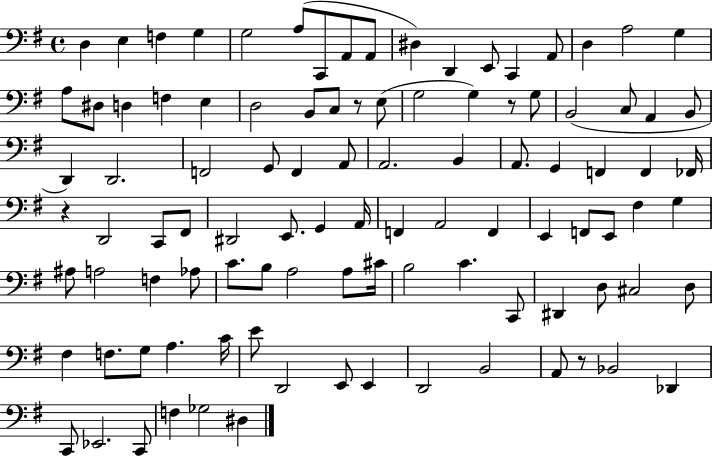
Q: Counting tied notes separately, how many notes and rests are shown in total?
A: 101